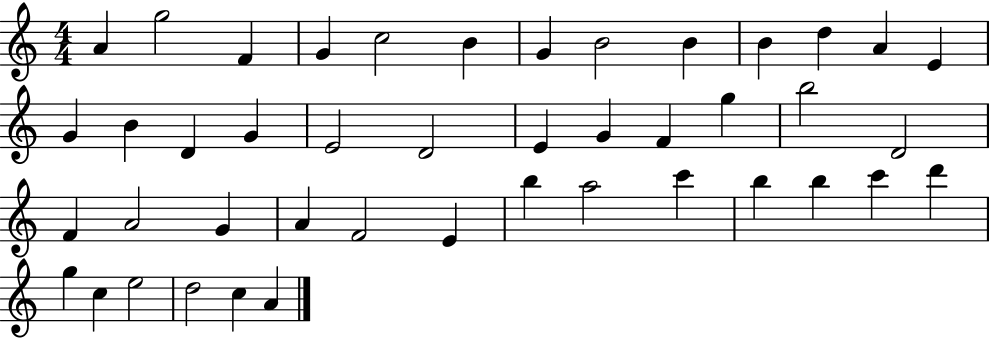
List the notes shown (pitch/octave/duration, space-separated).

A4/q G5/h F4/q G4/q C5/h B4/q G4/q B4/h B4/q B4/q D5/q A4/q E4/q G4/q B4/q D4/q G4/q E4/h D4/h E4/q G4/q F4/q G5/q B5/h D4/h F4/q A4/h G4/q A4/q F4/h E4/q B5/q A5/h C6/q B5/q B5/q C6/q D6/q G5/q C5/q E5/h D5/h C5/q A4/q